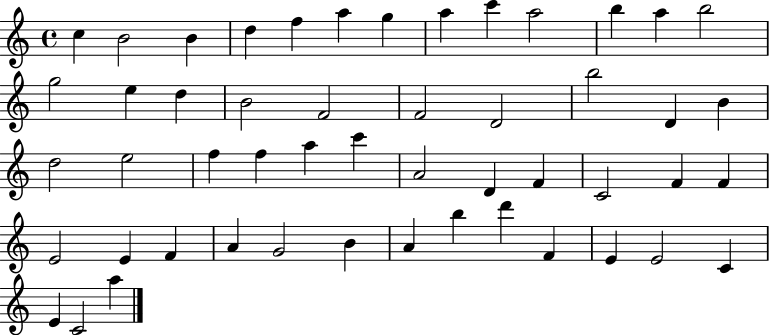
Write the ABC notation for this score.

X:1
T:
M:C
L:1/8
K:C
c2 B4 B2 | d2 f2 a2 g2 | a2 c'2 a4 | b2 a2 b4 |
g4 e2 d2 | B4 F4 | F4 D4 | b4 D2 B2 |
d4 e4 | f2 f2 a2 c'2 | A4 D2 F2 | C4 F2 F2 |
E4 E2 F2 | A2 G4 B2 | A2 b2 d'2 F2 | E2 E4 C2 |
E2 C4 a2 |]